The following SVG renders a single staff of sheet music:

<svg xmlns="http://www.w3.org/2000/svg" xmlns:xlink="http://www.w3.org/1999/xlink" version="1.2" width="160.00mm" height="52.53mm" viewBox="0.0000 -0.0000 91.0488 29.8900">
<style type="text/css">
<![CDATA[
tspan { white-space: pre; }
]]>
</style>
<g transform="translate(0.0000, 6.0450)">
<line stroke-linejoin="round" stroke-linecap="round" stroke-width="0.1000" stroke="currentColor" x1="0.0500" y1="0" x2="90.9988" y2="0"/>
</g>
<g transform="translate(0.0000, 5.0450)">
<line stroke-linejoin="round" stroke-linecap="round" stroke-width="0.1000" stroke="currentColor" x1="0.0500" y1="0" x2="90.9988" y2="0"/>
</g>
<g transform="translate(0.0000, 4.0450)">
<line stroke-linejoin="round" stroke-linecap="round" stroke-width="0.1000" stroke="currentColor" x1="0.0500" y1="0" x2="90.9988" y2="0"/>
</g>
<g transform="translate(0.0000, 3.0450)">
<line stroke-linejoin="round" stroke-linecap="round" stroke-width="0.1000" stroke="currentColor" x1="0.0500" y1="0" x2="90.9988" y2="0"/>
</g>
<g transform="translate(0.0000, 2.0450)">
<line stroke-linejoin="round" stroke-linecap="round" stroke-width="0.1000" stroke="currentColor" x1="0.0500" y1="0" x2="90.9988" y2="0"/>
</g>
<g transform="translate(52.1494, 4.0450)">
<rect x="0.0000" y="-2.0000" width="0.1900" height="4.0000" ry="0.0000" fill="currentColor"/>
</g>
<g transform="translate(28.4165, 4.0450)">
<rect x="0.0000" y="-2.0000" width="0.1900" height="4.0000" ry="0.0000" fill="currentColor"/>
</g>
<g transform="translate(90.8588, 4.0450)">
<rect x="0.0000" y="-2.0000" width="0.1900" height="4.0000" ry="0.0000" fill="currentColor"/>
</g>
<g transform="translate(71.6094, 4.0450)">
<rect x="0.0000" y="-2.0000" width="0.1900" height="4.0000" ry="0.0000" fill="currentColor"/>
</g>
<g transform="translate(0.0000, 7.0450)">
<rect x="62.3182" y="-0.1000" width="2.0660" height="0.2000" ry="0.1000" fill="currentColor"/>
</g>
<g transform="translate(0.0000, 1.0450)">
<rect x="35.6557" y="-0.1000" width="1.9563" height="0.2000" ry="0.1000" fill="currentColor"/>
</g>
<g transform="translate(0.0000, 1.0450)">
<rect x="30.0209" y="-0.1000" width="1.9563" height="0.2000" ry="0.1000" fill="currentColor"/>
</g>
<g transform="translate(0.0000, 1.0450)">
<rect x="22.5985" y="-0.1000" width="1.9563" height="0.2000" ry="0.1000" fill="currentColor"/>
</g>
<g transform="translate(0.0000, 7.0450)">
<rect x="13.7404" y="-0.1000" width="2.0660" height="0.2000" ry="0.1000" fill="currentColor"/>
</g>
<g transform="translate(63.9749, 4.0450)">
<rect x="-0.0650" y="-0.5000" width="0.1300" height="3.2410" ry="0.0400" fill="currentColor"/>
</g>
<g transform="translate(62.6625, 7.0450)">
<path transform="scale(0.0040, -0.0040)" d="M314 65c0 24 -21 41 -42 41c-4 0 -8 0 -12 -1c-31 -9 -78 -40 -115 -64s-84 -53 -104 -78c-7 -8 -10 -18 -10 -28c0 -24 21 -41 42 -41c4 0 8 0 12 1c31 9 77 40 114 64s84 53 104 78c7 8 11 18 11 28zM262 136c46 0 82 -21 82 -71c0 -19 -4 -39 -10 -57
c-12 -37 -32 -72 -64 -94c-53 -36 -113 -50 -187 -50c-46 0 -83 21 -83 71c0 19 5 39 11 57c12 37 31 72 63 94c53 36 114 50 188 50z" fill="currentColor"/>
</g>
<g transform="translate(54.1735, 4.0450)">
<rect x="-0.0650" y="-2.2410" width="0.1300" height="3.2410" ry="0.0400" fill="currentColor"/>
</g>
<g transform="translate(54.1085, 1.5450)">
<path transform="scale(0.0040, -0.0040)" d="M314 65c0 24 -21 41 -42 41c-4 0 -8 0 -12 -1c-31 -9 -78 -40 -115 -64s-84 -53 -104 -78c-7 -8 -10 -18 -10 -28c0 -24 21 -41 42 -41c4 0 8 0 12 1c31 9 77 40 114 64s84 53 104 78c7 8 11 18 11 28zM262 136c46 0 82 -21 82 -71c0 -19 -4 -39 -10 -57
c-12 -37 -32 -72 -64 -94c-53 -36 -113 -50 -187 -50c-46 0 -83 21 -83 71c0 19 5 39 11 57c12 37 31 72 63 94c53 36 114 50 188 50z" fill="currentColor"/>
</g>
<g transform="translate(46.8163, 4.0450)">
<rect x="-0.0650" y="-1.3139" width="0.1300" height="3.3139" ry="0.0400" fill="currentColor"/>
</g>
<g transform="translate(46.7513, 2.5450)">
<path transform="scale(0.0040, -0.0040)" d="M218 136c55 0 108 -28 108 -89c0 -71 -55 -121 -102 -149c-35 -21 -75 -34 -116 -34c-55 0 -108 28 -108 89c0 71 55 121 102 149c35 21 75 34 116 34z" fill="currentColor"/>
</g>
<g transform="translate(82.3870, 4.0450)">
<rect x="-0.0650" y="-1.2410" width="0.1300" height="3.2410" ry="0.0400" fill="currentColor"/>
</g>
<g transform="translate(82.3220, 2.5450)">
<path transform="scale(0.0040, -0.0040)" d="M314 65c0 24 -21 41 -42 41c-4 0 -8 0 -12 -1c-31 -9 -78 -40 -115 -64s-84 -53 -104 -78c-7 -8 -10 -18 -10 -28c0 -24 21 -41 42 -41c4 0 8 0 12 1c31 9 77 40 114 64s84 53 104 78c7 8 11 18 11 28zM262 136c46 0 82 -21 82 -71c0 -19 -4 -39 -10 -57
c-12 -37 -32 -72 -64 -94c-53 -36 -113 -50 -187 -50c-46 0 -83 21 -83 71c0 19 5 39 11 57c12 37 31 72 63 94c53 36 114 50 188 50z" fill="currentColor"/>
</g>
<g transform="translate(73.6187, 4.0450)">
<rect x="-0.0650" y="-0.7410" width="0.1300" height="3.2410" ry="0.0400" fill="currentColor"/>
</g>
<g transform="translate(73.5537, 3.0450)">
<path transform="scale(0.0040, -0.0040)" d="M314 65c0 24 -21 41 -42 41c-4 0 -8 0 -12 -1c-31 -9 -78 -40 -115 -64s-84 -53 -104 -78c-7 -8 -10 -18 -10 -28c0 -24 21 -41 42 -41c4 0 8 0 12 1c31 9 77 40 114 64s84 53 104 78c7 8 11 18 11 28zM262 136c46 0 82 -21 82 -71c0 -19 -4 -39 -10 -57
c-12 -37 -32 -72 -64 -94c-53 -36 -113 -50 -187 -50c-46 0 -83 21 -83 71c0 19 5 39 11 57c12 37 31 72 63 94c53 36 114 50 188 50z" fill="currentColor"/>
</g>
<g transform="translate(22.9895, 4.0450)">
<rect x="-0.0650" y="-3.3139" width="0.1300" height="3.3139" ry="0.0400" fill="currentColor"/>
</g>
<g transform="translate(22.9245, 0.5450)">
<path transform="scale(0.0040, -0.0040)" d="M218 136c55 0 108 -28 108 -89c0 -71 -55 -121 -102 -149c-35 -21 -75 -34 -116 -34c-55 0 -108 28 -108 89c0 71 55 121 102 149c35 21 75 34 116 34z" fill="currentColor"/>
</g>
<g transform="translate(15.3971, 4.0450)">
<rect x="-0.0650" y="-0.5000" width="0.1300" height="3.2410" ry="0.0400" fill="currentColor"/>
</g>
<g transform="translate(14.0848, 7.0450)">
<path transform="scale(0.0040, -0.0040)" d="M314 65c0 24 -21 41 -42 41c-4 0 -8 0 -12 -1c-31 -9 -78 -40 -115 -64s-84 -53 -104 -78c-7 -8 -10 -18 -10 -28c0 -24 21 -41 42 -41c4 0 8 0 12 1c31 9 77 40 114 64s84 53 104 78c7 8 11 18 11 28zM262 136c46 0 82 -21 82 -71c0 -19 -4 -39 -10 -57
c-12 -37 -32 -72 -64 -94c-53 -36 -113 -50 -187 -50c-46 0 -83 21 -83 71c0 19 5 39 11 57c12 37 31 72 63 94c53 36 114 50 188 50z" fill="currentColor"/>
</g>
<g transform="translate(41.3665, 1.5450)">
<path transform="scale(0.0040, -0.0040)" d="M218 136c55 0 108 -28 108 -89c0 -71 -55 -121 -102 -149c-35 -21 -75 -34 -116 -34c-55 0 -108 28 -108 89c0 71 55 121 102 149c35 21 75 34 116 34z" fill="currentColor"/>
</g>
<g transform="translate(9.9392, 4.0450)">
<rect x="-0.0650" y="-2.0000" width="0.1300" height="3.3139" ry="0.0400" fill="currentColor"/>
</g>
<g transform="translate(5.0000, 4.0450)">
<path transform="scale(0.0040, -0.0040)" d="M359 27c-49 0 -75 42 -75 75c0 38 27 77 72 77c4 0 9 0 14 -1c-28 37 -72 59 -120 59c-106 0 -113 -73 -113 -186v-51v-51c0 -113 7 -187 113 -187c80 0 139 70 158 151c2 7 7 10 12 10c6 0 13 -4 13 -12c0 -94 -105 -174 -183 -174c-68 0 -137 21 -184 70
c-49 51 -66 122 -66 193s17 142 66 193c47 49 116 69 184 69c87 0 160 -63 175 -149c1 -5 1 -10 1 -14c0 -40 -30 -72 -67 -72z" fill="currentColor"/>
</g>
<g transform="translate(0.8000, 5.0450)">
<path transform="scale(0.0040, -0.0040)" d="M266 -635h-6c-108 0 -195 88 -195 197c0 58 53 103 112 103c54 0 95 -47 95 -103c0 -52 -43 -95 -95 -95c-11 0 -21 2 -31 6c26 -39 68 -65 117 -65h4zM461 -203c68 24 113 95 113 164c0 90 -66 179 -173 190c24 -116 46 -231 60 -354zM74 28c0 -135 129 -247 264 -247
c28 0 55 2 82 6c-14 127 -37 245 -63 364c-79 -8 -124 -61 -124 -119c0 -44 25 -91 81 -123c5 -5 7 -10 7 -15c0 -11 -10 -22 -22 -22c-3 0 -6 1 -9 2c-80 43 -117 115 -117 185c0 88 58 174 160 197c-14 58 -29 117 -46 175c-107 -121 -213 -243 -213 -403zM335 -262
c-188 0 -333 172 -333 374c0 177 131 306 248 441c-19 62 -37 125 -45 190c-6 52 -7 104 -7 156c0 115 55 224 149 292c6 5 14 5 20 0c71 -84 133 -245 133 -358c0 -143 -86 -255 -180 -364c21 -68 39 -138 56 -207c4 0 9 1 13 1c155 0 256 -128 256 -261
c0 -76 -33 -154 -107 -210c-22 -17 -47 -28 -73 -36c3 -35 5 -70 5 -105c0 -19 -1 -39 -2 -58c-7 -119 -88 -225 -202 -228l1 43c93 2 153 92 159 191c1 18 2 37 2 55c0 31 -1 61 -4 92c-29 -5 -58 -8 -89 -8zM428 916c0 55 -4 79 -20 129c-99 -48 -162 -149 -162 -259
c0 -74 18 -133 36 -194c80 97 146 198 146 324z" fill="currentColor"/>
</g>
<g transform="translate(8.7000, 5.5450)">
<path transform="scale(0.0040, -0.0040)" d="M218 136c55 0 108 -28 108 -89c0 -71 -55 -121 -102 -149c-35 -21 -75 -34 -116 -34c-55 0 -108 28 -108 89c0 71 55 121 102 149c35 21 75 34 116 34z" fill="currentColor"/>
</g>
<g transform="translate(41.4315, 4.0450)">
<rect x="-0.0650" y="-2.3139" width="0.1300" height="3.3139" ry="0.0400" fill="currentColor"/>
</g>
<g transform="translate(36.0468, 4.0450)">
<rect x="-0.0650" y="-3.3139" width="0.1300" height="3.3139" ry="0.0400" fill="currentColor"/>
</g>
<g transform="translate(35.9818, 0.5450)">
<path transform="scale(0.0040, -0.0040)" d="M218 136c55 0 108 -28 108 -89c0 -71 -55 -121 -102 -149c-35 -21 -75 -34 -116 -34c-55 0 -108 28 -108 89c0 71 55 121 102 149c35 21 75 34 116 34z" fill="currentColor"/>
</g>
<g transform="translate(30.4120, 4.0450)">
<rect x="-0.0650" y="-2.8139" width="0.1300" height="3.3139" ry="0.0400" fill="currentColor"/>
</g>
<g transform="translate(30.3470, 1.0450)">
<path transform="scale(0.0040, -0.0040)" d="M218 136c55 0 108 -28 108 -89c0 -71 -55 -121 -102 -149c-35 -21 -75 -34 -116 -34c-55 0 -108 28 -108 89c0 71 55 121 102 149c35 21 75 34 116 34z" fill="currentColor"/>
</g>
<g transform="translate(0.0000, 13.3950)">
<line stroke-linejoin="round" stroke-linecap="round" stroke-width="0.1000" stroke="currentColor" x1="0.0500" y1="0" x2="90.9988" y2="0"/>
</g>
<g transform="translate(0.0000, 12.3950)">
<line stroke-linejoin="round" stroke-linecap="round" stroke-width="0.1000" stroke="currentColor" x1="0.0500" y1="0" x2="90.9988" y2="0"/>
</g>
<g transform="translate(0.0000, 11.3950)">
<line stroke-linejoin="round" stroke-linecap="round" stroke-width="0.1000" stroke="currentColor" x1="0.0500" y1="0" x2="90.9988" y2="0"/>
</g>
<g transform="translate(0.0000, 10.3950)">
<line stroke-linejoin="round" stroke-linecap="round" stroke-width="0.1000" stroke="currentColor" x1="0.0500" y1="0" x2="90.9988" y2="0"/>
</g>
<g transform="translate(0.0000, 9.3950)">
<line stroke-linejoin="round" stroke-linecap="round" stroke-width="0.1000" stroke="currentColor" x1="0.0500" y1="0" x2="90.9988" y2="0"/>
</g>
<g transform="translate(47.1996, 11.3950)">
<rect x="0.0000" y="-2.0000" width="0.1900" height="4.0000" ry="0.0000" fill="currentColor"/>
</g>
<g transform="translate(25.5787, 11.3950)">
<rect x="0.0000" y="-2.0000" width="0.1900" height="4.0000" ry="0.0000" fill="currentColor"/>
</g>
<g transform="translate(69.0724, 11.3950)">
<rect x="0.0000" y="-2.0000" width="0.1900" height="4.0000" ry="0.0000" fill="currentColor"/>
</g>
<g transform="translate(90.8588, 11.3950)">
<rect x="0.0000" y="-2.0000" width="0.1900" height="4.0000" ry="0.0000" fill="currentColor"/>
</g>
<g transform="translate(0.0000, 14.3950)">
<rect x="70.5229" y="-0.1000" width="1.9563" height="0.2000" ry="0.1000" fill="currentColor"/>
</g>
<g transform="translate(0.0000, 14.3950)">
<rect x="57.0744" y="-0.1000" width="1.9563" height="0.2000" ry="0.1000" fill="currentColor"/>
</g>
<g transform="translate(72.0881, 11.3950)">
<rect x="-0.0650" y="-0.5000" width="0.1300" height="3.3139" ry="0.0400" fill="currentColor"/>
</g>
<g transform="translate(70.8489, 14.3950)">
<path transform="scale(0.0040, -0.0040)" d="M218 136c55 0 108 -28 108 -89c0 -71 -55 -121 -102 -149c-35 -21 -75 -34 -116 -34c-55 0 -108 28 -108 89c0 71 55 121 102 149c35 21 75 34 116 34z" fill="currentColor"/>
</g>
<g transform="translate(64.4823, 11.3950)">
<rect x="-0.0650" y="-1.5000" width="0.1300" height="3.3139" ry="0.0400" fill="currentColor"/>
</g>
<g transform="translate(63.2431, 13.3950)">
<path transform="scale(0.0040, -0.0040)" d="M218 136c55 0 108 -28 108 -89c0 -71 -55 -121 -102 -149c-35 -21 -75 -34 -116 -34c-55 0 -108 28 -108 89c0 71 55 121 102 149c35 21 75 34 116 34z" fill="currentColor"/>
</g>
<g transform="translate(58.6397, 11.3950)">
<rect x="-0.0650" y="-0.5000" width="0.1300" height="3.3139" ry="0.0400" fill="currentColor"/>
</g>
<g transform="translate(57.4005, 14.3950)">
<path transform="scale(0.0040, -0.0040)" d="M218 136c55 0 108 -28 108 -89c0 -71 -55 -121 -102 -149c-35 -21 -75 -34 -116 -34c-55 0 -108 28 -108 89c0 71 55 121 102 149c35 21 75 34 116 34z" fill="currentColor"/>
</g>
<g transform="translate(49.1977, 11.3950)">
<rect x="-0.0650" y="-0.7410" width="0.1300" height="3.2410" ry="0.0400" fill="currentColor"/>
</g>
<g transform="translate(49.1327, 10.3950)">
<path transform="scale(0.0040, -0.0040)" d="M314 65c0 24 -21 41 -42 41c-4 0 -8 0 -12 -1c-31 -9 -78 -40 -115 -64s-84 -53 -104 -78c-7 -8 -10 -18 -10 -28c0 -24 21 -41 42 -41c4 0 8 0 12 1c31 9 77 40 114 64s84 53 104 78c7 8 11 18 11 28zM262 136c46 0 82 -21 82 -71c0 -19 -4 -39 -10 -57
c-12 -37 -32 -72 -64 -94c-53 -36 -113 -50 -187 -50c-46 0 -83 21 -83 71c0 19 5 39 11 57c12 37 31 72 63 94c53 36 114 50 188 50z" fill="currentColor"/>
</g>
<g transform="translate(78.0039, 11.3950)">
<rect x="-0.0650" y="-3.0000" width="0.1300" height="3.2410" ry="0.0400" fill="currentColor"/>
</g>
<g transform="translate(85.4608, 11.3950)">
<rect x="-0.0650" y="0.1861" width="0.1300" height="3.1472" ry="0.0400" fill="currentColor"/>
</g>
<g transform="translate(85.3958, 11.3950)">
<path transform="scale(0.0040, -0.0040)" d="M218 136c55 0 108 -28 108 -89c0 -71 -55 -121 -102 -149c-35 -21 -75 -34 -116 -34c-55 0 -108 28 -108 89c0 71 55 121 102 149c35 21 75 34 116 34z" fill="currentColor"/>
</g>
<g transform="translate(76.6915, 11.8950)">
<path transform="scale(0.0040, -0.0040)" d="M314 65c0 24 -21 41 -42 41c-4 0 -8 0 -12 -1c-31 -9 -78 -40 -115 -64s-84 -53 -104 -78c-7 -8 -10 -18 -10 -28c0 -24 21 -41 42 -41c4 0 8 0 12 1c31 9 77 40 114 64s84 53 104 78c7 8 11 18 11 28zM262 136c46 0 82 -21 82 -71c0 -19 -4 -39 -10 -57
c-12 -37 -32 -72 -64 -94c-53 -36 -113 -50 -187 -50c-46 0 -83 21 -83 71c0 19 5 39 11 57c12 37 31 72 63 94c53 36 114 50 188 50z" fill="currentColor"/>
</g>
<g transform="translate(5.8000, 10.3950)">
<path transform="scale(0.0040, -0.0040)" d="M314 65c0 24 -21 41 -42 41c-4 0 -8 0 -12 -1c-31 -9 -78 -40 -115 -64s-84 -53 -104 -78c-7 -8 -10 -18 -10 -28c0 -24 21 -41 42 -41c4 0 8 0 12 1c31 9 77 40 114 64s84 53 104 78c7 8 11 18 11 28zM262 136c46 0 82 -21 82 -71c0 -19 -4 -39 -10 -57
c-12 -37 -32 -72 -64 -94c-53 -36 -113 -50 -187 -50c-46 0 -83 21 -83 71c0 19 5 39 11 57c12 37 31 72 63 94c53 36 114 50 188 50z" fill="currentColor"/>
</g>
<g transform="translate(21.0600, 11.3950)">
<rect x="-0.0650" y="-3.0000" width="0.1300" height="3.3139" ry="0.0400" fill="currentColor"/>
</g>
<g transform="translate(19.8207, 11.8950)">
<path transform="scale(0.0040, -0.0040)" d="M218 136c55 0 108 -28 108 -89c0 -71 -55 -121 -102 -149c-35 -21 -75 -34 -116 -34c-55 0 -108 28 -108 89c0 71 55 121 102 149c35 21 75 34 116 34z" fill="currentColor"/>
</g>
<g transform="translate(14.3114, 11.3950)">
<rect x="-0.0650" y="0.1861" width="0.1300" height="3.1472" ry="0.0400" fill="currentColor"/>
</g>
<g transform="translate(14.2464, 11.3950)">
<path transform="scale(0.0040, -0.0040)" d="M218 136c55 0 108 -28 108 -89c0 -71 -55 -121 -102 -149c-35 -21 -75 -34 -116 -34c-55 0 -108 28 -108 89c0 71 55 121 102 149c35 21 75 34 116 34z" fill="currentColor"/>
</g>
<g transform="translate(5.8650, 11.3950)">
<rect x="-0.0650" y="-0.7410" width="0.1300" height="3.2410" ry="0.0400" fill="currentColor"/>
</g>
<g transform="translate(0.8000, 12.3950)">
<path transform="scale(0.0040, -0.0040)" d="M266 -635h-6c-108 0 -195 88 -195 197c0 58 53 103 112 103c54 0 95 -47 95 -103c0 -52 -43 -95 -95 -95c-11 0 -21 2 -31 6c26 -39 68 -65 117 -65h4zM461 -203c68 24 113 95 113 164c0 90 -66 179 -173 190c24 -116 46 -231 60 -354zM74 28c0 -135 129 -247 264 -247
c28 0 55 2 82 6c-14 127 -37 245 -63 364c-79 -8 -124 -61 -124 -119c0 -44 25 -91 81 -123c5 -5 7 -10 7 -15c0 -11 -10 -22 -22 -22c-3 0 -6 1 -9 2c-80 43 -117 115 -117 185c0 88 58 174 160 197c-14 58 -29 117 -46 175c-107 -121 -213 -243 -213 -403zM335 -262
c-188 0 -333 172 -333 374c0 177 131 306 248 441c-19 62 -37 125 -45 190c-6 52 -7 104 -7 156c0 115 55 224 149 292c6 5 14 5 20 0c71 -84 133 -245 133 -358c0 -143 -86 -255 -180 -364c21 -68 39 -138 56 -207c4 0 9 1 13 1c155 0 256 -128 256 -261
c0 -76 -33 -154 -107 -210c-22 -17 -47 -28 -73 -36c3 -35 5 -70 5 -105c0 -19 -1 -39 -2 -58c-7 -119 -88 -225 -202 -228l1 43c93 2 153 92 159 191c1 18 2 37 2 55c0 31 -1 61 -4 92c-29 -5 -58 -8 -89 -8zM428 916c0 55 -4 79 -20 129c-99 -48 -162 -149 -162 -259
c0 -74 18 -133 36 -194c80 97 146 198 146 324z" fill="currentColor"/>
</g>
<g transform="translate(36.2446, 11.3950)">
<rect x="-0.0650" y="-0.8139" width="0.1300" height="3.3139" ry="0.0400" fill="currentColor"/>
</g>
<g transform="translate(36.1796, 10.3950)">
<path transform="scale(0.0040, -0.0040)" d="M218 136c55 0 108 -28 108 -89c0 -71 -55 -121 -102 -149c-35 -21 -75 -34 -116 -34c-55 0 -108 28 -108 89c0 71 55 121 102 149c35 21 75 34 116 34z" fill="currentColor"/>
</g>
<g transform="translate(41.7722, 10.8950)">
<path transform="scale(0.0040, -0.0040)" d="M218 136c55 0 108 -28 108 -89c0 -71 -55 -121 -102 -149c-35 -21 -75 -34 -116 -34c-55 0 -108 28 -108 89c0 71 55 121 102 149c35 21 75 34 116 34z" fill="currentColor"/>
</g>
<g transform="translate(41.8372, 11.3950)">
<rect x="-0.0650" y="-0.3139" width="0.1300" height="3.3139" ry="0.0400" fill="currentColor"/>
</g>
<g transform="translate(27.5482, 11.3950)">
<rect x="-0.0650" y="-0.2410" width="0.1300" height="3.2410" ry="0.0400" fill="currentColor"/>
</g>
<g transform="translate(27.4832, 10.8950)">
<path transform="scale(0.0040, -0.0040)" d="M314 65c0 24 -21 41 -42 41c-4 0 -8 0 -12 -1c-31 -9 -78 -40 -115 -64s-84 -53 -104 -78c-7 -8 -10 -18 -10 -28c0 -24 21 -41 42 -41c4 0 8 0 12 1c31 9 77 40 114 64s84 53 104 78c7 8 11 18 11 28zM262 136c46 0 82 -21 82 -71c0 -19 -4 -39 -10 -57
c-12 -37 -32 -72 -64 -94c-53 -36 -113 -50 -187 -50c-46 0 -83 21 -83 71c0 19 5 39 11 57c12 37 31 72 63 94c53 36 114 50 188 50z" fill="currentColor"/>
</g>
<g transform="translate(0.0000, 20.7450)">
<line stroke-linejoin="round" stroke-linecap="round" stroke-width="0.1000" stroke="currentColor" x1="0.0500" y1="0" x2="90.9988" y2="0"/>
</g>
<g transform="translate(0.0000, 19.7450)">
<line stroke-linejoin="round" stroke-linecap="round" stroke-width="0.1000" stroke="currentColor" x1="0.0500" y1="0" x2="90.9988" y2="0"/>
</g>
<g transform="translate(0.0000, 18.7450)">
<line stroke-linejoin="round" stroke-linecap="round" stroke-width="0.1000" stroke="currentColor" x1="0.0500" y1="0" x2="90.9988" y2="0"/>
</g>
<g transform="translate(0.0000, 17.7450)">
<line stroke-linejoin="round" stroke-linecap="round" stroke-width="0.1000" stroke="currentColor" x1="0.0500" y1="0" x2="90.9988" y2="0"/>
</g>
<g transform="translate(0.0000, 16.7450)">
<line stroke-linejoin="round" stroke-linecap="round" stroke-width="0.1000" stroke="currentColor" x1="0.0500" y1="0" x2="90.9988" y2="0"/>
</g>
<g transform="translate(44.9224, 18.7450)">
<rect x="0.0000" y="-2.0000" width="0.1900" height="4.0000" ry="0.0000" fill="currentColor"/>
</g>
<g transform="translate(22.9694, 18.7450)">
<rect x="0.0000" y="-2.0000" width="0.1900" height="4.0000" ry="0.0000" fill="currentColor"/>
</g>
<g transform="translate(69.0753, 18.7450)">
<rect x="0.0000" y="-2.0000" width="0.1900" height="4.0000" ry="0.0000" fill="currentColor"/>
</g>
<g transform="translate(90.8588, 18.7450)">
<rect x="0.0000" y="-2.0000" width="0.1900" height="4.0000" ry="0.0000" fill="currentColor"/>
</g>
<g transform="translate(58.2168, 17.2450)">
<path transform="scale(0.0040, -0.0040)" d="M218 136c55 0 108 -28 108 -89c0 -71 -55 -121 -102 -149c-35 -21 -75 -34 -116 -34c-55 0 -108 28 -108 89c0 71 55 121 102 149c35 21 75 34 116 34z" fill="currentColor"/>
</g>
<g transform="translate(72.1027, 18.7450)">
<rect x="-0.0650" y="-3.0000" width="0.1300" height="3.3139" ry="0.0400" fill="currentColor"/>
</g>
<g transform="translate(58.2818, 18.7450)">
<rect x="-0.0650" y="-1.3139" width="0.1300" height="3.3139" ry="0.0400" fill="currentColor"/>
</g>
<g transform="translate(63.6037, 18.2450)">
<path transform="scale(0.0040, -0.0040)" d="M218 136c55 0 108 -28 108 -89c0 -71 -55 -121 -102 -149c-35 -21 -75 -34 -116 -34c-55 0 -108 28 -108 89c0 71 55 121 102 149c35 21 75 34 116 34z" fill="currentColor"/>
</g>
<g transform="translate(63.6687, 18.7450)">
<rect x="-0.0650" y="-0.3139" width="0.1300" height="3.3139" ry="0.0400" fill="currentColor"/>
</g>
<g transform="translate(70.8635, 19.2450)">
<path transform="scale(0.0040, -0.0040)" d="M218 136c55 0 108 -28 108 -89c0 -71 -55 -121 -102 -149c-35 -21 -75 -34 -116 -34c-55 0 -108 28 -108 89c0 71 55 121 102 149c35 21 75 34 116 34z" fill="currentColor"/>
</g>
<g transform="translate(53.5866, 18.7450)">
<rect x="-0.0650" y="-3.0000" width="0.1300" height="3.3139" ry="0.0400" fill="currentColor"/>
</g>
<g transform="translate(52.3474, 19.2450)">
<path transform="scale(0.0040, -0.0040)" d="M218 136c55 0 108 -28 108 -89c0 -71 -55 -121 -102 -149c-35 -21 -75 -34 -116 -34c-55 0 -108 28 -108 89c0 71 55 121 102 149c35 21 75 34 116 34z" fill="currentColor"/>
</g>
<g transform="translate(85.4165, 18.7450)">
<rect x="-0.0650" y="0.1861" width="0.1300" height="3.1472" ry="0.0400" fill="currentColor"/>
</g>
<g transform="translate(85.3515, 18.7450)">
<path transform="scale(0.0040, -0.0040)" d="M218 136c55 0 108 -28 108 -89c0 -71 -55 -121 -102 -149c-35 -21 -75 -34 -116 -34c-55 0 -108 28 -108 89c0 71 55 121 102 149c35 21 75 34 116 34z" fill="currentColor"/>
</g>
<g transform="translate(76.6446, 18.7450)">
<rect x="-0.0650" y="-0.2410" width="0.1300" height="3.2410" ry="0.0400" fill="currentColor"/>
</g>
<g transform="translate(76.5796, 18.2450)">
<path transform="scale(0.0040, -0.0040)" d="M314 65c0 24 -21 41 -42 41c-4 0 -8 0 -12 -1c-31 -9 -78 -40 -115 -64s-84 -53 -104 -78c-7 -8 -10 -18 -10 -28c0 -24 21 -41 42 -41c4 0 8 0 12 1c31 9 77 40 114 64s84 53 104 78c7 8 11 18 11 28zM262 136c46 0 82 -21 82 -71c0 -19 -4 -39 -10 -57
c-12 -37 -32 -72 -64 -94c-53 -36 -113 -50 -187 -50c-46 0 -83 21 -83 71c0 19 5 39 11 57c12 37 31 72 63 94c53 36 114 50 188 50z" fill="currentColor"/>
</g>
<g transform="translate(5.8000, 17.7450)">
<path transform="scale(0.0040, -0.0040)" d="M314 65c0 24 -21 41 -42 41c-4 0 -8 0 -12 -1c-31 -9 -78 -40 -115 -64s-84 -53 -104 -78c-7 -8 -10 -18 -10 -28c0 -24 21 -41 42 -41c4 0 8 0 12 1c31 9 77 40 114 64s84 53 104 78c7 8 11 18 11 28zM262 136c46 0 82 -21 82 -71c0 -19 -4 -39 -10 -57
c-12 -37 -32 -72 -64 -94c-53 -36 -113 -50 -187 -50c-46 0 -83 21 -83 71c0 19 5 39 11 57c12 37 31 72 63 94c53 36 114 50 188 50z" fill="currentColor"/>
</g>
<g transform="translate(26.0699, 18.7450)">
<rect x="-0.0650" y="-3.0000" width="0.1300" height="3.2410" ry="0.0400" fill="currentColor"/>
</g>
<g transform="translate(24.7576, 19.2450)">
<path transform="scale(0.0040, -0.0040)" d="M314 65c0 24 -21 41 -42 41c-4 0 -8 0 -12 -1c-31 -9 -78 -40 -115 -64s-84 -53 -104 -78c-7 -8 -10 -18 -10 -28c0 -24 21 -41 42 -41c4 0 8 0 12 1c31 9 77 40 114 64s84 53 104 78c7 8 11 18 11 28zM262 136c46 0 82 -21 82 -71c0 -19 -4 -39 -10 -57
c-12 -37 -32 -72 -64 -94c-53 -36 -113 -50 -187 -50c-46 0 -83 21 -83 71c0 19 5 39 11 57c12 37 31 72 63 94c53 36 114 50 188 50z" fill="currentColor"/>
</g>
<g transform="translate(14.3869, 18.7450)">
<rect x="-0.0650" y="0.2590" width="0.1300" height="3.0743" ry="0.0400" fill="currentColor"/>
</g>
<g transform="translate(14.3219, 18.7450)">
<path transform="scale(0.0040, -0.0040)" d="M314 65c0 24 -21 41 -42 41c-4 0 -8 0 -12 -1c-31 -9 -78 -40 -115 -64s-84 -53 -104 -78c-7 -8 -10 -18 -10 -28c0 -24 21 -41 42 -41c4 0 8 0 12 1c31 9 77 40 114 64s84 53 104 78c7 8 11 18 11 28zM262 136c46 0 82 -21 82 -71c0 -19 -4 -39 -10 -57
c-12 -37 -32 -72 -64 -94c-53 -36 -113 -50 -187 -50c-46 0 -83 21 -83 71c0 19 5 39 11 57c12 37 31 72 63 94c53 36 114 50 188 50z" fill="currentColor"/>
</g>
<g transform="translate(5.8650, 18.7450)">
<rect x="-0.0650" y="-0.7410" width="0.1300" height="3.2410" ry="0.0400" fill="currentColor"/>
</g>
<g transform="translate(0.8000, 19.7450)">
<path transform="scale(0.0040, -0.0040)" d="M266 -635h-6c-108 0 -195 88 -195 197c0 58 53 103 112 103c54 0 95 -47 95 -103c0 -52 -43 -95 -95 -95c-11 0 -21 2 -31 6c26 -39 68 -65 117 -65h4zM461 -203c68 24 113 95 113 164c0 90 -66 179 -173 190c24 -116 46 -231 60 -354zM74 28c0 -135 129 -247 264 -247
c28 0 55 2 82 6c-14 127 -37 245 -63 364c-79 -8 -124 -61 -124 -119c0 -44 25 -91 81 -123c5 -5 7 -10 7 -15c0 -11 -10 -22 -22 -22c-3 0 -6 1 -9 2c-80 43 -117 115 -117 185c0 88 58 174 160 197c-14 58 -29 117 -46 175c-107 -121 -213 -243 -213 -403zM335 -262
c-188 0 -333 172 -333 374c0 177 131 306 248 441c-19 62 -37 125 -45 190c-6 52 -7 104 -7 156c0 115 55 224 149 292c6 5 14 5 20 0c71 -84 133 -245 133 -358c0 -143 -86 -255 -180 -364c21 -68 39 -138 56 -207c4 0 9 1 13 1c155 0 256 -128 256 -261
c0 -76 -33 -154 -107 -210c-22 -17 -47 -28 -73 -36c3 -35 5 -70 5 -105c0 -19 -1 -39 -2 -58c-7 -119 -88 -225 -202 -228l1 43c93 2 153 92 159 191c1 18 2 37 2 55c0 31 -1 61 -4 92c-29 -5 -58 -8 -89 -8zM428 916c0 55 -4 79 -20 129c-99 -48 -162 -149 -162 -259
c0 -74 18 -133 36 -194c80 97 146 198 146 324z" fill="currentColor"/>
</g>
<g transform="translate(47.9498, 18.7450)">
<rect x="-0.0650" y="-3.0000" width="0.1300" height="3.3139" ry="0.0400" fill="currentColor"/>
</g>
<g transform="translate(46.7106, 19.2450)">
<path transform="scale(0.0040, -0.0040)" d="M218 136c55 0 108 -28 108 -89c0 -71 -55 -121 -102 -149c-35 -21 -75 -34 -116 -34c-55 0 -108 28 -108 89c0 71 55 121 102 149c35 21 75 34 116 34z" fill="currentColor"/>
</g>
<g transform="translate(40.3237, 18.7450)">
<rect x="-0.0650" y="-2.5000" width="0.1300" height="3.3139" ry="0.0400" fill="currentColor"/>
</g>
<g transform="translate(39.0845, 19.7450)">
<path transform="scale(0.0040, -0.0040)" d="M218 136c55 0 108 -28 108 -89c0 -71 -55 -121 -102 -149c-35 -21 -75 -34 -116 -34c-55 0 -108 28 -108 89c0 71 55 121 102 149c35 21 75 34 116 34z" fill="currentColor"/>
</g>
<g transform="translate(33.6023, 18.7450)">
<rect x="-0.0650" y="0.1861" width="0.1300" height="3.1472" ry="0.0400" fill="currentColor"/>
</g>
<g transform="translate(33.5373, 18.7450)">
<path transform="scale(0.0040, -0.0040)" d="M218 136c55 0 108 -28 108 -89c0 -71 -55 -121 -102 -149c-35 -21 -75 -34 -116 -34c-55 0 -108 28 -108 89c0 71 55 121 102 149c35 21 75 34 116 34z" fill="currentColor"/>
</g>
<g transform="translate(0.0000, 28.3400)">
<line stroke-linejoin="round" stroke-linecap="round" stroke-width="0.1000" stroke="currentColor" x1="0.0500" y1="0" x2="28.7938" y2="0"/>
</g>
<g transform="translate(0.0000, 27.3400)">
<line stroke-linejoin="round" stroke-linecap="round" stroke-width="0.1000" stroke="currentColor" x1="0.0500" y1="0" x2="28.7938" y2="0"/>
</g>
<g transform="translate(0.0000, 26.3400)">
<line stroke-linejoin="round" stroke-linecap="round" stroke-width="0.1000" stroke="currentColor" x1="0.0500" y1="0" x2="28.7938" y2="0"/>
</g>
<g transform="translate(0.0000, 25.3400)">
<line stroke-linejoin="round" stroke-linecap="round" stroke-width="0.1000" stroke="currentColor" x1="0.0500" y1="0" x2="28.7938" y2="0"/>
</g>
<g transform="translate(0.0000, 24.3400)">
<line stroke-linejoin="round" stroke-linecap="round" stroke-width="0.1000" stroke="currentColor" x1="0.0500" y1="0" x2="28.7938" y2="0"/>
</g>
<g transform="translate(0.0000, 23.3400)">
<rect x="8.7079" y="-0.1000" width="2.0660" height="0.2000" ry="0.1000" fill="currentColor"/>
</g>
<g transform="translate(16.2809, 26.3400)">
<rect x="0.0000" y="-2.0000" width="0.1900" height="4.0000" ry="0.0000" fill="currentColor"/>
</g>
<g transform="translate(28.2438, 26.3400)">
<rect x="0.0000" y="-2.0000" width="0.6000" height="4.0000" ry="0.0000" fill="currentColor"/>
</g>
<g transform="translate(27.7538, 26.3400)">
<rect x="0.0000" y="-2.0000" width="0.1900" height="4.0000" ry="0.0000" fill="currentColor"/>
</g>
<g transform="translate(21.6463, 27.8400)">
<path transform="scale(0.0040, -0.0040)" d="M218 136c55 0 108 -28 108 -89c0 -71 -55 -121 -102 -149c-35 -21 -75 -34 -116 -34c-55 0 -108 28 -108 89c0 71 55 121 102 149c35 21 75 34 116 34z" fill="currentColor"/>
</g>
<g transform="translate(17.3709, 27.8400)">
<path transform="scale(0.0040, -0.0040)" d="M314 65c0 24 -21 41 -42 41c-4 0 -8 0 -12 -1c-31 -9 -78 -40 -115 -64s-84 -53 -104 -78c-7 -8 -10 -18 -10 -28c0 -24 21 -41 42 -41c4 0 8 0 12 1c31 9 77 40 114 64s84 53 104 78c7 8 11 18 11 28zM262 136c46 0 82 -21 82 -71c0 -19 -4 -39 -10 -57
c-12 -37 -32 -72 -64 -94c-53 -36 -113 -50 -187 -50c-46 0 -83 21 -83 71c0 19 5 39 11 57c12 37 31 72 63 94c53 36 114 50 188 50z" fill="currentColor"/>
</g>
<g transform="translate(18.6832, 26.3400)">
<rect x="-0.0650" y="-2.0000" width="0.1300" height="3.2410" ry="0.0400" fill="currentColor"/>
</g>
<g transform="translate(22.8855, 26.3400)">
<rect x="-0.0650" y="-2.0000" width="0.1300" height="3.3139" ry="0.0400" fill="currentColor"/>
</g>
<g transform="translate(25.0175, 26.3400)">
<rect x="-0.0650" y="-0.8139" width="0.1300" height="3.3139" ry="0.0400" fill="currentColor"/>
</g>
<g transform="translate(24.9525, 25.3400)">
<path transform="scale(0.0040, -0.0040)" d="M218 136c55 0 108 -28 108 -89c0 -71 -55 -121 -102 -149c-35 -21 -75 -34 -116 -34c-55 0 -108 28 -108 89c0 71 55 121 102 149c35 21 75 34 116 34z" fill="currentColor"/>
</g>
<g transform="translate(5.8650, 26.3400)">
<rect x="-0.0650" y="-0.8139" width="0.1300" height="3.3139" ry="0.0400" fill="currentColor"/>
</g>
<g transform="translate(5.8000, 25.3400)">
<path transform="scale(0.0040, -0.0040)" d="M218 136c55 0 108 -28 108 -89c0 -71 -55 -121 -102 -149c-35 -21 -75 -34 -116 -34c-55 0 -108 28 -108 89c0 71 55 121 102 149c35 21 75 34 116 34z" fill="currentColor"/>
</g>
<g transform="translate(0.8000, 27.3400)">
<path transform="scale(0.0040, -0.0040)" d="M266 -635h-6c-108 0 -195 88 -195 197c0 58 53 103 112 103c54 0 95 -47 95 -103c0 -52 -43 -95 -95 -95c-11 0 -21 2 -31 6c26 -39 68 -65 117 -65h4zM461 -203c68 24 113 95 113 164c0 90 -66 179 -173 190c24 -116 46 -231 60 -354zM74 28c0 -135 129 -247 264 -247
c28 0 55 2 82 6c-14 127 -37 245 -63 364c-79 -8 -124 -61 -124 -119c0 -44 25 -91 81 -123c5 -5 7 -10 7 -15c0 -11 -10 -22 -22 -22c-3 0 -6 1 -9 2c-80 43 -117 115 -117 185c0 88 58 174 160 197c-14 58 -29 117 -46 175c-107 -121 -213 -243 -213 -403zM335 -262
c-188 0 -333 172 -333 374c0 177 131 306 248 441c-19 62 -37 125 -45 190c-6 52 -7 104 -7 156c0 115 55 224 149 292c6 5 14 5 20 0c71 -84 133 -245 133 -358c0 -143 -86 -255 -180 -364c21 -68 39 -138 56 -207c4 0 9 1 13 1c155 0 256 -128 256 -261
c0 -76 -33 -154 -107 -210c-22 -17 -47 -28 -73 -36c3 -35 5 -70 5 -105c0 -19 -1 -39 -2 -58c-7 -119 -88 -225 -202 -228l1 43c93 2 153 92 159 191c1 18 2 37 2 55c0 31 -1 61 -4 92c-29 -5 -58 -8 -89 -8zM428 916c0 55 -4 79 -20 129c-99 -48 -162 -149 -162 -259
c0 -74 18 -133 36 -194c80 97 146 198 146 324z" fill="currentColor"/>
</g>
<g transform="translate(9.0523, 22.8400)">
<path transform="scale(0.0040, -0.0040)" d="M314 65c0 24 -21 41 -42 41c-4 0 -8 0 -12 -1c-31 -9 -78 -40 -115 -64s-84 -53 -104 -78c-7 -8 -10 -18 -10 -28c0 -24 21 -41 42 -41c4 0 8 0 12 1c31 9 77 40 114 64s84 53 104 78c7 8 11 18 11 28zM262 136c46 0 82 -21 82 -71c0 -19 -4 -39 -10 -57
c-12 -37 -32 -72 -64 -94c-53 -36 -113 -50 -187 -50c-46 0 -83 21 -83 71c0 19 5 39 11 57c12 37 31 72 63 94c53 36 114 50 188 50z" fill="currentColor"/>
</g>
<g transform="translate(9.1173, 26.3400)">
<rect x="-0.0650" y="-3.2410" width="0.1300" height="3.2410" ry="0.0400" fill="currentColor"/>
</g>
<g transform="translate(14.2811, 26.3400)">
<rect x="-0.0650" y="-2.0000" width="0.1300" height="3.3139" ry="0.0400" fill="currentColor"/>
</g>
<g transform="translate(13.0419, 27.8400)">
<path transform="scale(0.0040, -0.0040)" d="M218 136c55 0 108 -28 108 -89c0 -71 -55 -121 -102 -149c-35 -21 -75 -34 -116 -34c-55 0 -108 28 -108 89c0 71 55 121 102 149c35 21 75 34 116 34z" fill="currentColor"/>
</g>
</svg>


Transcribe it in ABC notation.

X:1
T:
M:C
L:1/8
K:C
F2 C4 b2 | a2 b2 g2 e2 | g4 C4 | d4 e4 |
d4 B2 A2 | c4 d2 c2 | d4 C2 E2 | C2 A4 B2 |
d4 B4 | A4 B2 G2 | A2 A2 e2 c2 | A2 c4 B2 |
d2 b4 F2 | F4 F2 d2 |]